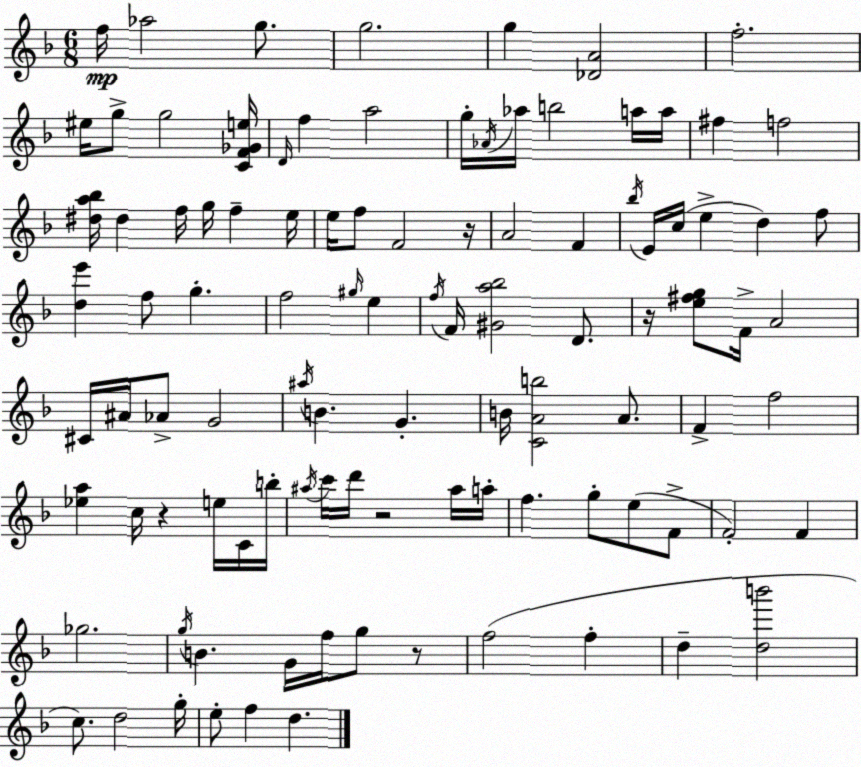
X:1
T:
M:6/8
L:1/8
K:F
!mp!f/2 _a4 g3/2 | g6 | g2 [_DA]4 | .f6 |
^e/2 !accent!g g4 [CF_G=e]/2 | {D/2} f2 a4 | .g/2 {/_A/2} _a/2 =b4 =a/2 =a/2 | ^f2 =f4 |
[^dab]/2 ^d2 f/2 g/2 !tenuto!f2 e/2 | e/2 f F4 z/2 | A4 F2 | {/b/2} E/2 (c/2 !accent!e2 d2) f |
[de']2 f .g3 | f4 {^g/2} e2 | {/f/2} F/2 [^Gab]4 D3/2 | z/2 [e^fg] !accent!=F/2 A4 |
^C/2 ^A/2 !accent!_A G4 | {/^a/2} =B3 .G3 | =B/2 [CA=b]4 A3/2 | !accent!F2 f4 |
[_ea]2 c/2 z2 =e/2 C/2 .=b/2 | {/^a/2} c'/2 d'/2 z4 ^a/2 .=a/2 | f3 .g (e !accent!F | .F4) F2 |
_g6 | {/g/2} =B3 G/2 f/2 g z | (f4 .f2 | !tenuto!d2 [d=b']4 |
c3/2) d4 .g/2 | .e f2 d3 |]